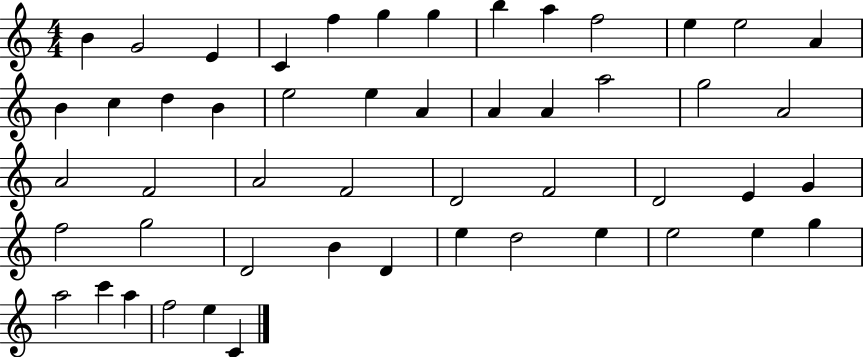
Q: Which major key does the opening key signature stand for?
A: C major